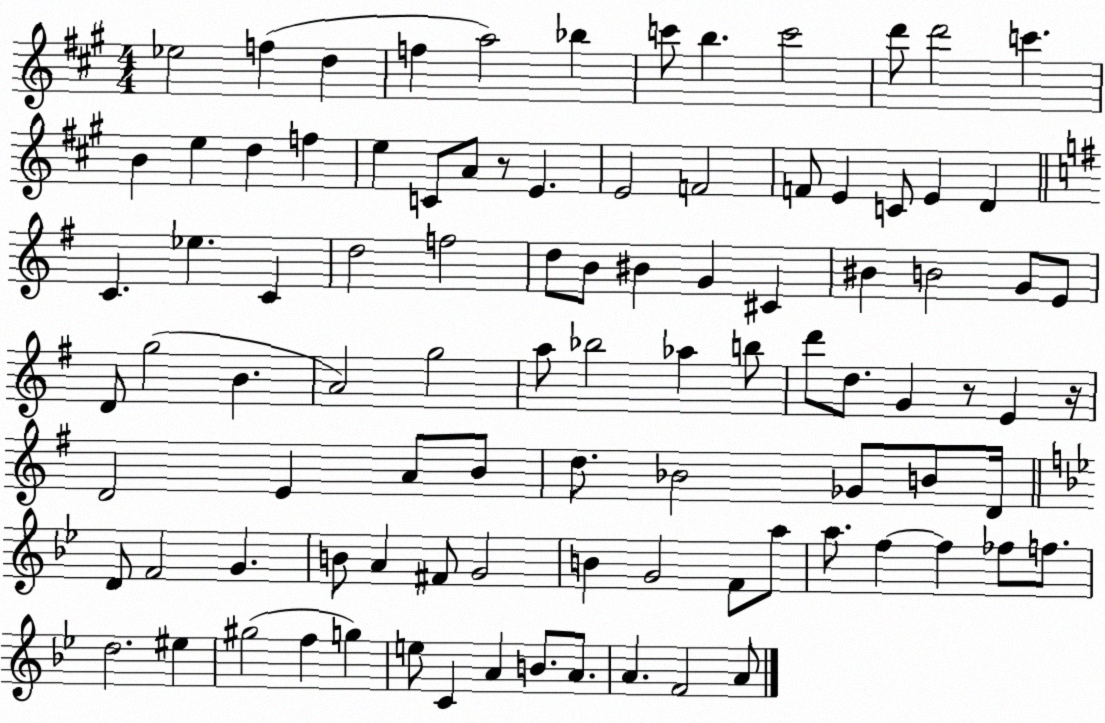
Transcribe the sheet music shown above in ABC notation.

X:1
T:
M:4/4
L:1/8
K:A
_e4 (=f2 d2 | =f2 a4) _b2 | =c' b3 =c'4 | d' d'4 =c'3 |
B2 e2 d2 =f2 | e2 =C A z E3 | E4 =F4 | =F E2 =C E2 D2 ||
K:G
C3 _e3 C2 | d4 =f4 | d B ^B2 G2 ^C2 | ^B2 =B4 G E |
D (g4 B3 | A4) g4 | a _b4 _a2 =b | d' d3/2 G2 z E2 z/2 |
D4 E2 A B | d3/2 _B4 _G =B D/2 ||
K:Bb
D F4 G3 | =B A2 ^F G4 | =B2 G4 F a | a3/2 f2- f2 _f =f3/2 |
d6 ^e2 | (^g4 f2 =g2) | =e C2 A2 =B3/2 A3/2 | A3 F4 A |]